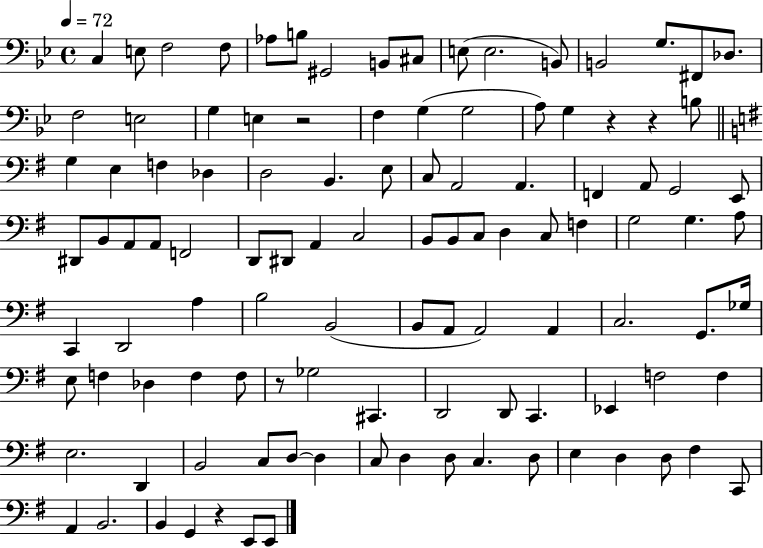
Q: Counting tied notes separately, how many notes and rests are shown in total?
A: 110